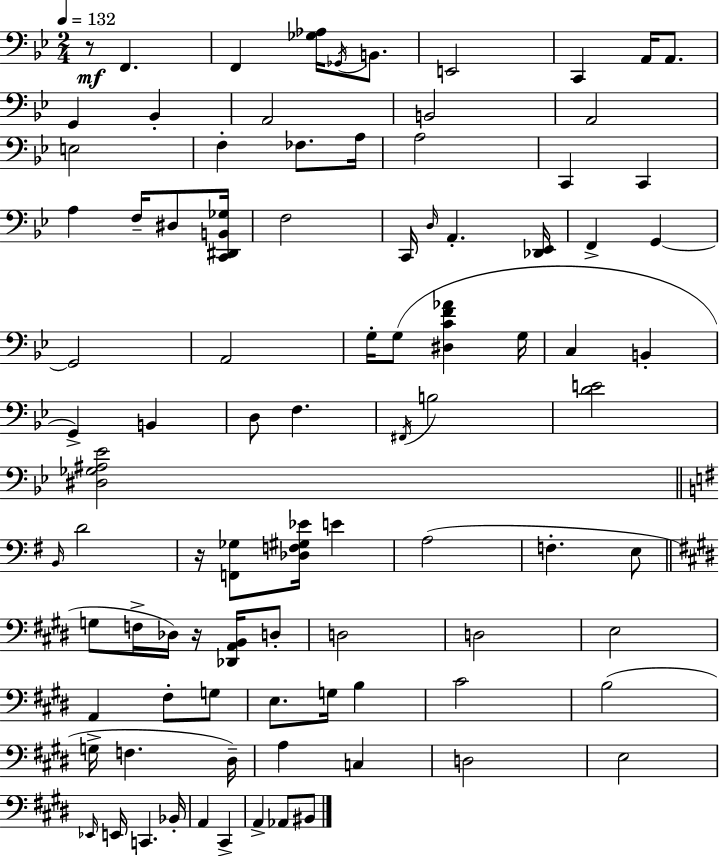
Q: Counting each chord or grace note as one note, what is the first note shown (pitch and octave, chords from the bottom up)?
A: F2